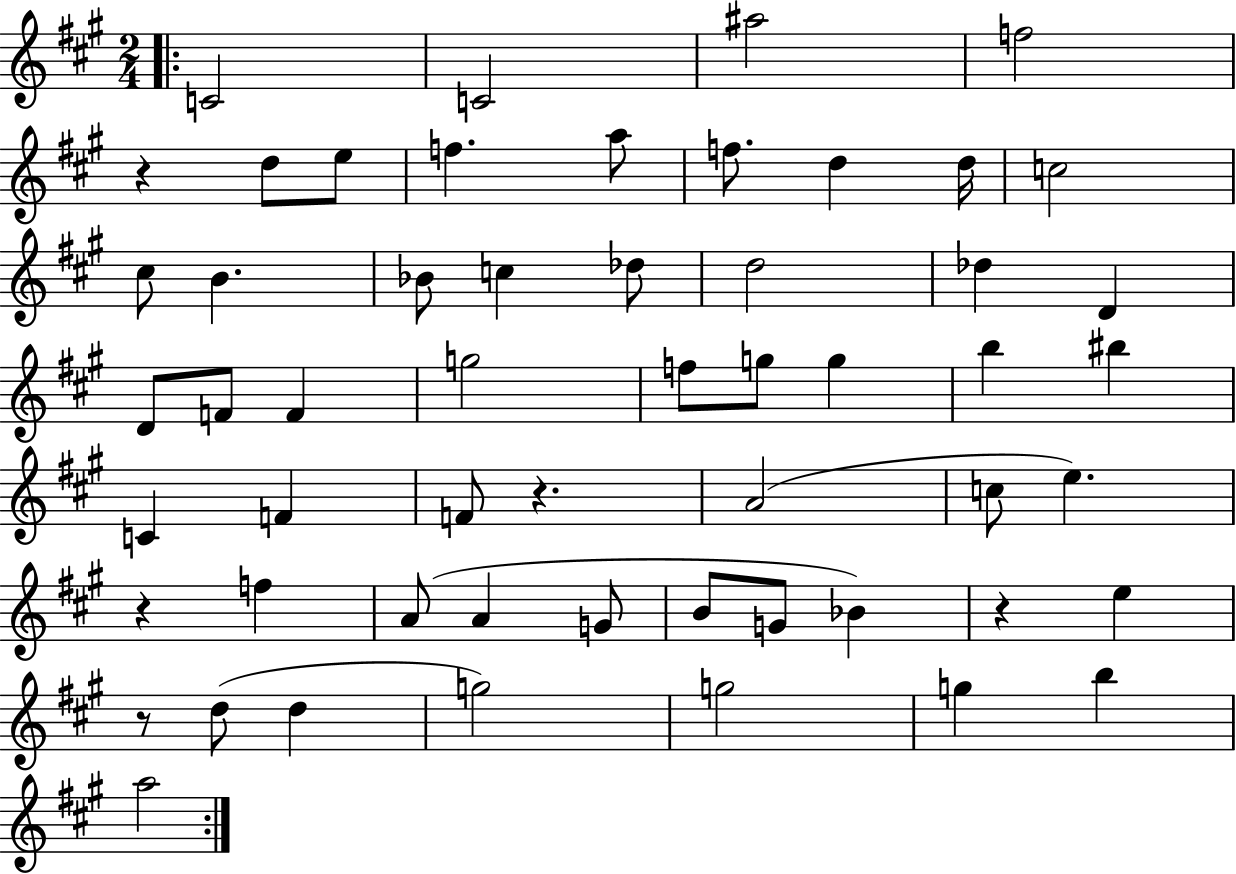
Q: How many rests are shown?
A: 5